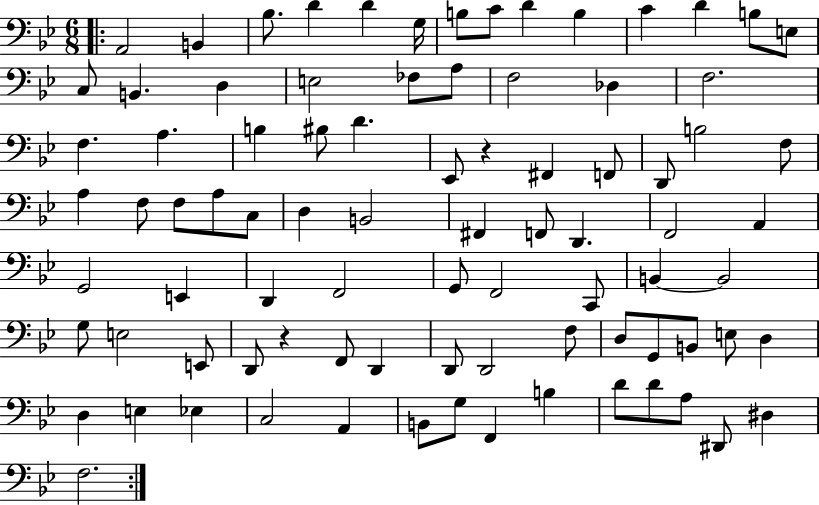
A2/h B2/q Bb3/e. D4/q D4/q G3/s B3/e C4/e D4/q B3/q C4/q D4/q B3/e E3/e C3/e B2/q. D3/q E3/h Fb3/e A3/e F3/h Db3/q F3/h. F3/q. A3/q. B3/q B#3/e D4/q. Eb2/e R/q F#2/q F2/e D2/e B3/h F3/e A3/q F3/e F3/e A3/e C3/e D3/q B2/h F#2/q F2/e D2/q. F2/h A2/q G2/h E2/q D2/q F2/h G2/e F2/h C2/e B2/q B2/h G3/e E3/h E2/e D2/e R/q F2/e D2/q D2/e D2/h F3/e D3/e G2/e B2/e E3/e D3/q D3/q E3/q Eb3/q C3/h A2/q B2/e G3/e F2/q B3/q D4/e D4/e A3/e D#2/e D#3/q F3/h.